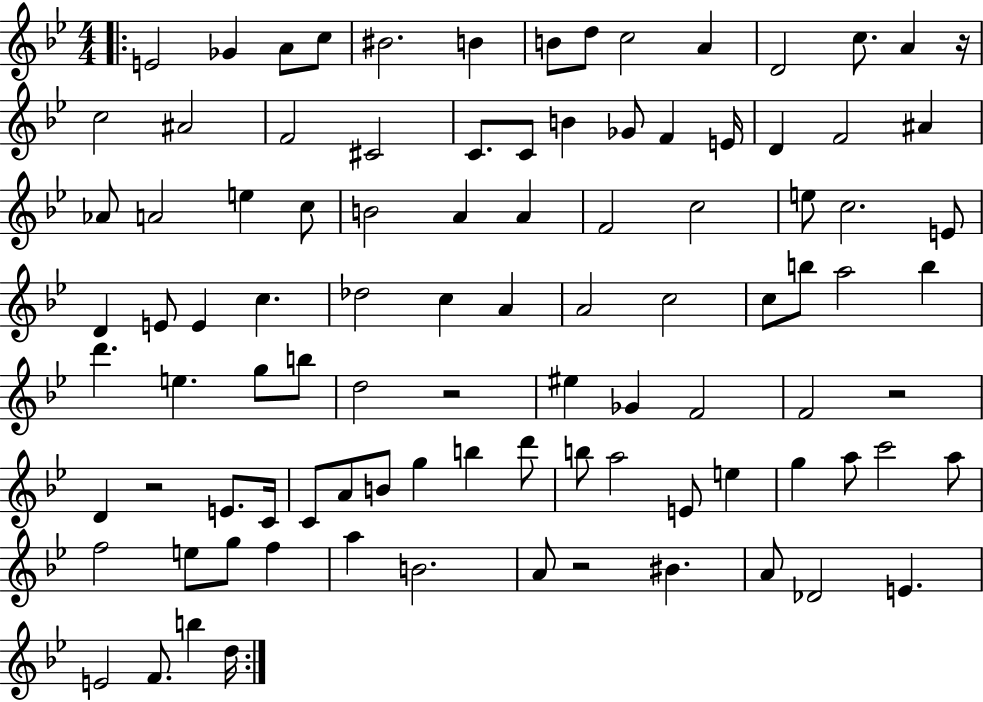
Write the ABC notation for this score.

X:1
T:
M:4/4
L:1/8
K:Bb
|: =E4 _G2 A c | ^B6 =B2 | =B d c4 A2 | D4 c3/2 A2 z/2 |
c4 ^A4 | F4 ^C4 | C3/2 C =B2 _G F2 =E/2 | D2 F4 ^A2 |
_A =A4 =e2 c | =B4 A2 A2 | F4 c4 | =e c6 =E |
D2 =E =E2 c3 | _d4 c2 A2 | A4 c4 | c =b a4 =b2 |
d'3 =e3 g =b | d4 z4 | ^e2 _G2 F4 | F4 z4 |
D2 z4 =E3/2 C/2 | C A =B g2 =b2 d' | =b a4 =E =e2 | g2 a c'4 a |
f4 =e g f2 | a2 =B6 | A z4 ^B3 | A _D4 =E3 |
=E4 F3/2 =b2 d/2 :|